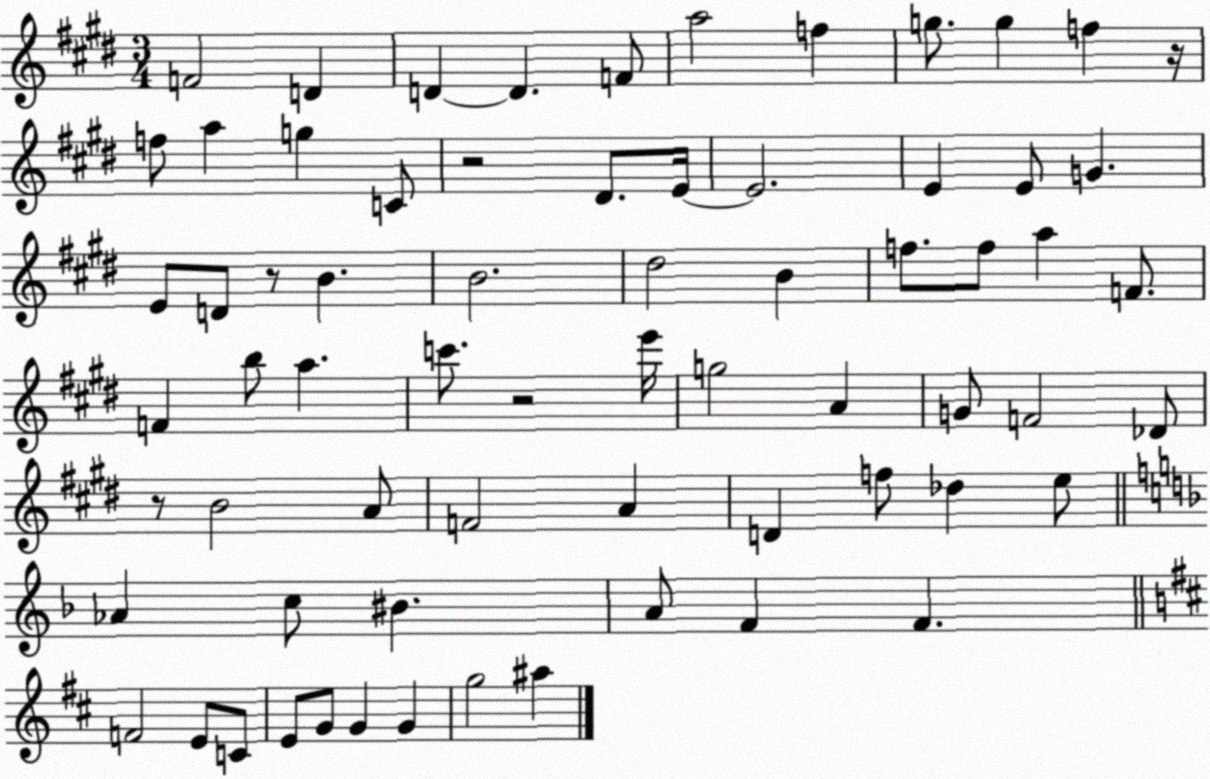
X:1
T:
M:3/4
L:1/8
K:E
=F4 =D2 | =D2- =D3 =F | a4 =f2 | =g3/2 =g2 =f2 z/2 |
=f a2 =g2 =C | z4 D3/2 E/2- | E6 | E2 E =G3 |
E =D z B3 | B6 | d4 B2 | =f3/2 =f a2 =F3/2 |
=F2 b a3 | =c'3/2 z4 e'/2 | =g4 A2 | =G =F4 _D |
z B4 A | =F4 A2 | =D2 =f _d2 e ||
K:F
_A2 c ^B3 | A F2 F3 ||
K:D
=F4 E =C | E G G2 G2 | g4 ^a2 |]